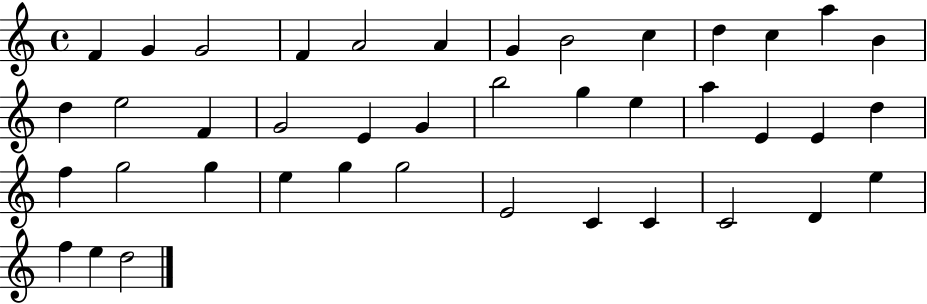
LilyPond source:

{
  \clef treble
  \time 4/4
  \defaultTimeSignature
  \key c \major
  f'4 g'4 g'2 | f'4 a'2 a'4 | g'4 b'2 c''4 | d''4 c''4 a''4 b'4 | \break d''4 e''2 f'4 | g'2 e'4 g'4 | b''2 g''4 e''4 | a''4 e'4 e'4 d''4 | \break f''4 g''2 g''4 | e''4 g''4 g''2 | e'2 c'4 c'4 | c'2 d'4 e''4 | \break f''4 e''4 d''2 | \bar "|."
}